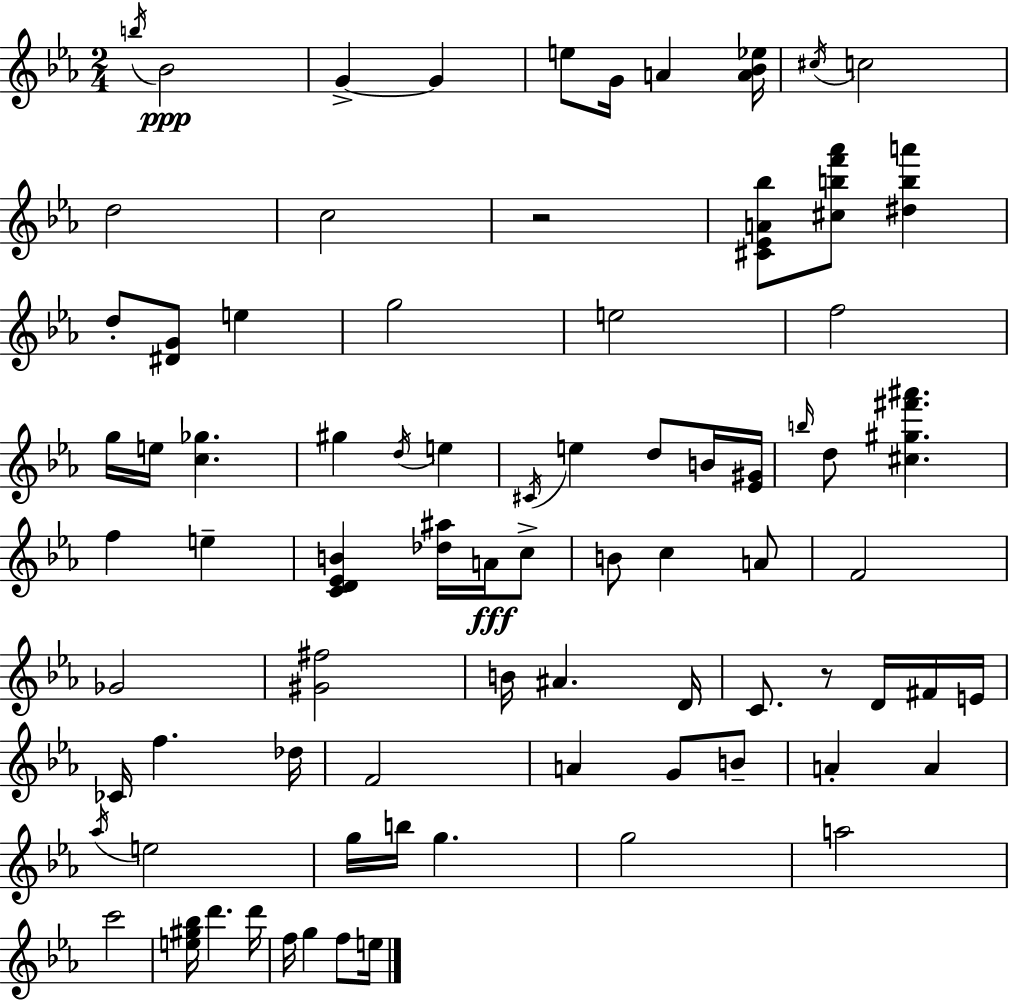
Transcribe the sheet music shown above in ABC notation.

X:1
T:
M:2/4
L:1/8
K:Cm
{/=b/2} !ppp!_B4 | !accent!G2- G2 | =e G/2 =A2 [=AB_e]/2 | {/^c/2} =c4 |
d4 | c4 | z4 | [^CE=Ab] [^c=bf'_a'] [^d=b=a']2 |
.d [^DG] =e2 | g4 | =e4 | f4 |
g/2 =e/2 [c_g]3 | ^g2 {/d/2} =e2 | {/^C/2} =e2 d =B/2 [_E^G]/2 | {=b/2} d [^c^g^f'^a']3 |
f2 !tenuto!=e2 | [CDE=B]2 [_d^a]/2 !fff!=A/2 !accent!c | =B c2 =A | F4 |
_G4 | [^G^f]4 | =B/2 ^A3 D/2 | C3/2 z D/2 ^F/2 =E/2 |
_C/2 f3 _d/2 | F4 | =A2 G !tenuto!=B | .=A2 =A2 |
{/a/2} =e4 | g/2 =b/2 g3 | g4 | =a4 |
c'4 | [=e^gb]/2 d'3 d'/2 | f/2 g2 f =e/2 |]